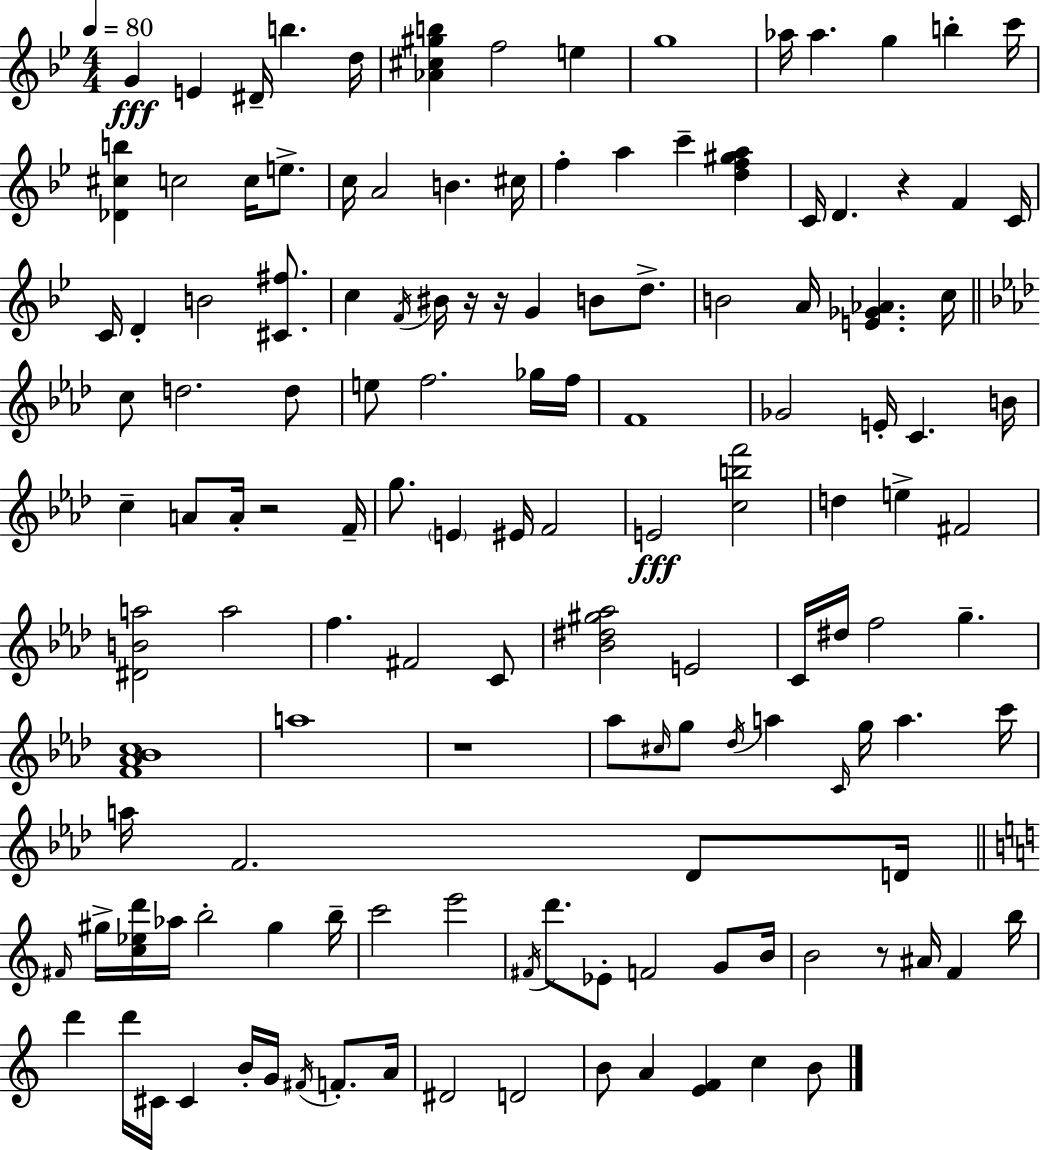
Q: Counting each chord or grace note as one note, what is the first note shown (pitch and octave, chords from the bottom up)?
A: G4